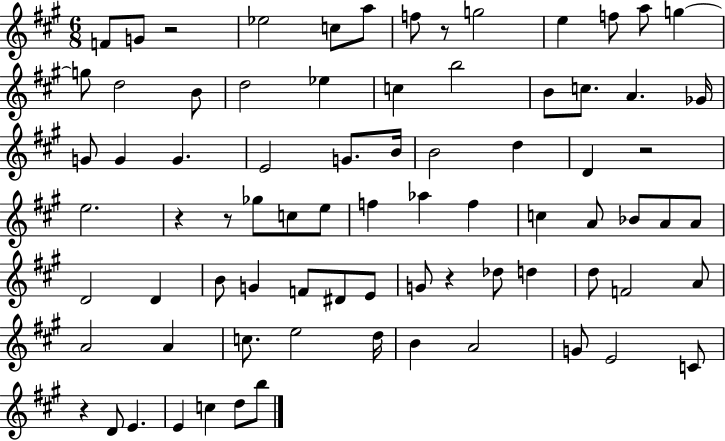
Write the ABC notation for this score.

X:1
T:
M:6/8
L:1/8
K:A
=F =G z4 | _e4 =c a | =f z =g4 | e2 =f a =g2- |
=g d4 B | d4 _e2 | =c2 b4 | B =c3/2 A3 _G/2 |
=G =G2 =G3 | E4 =G3/2 B/2 | B4 d2 | D2 z4 |
e6 | z2 z _g =c e | =f2 _a2 =f2 | =c2 A _B A A |
D4 D2 | B =G2 =F ^D E | =G z2 _d =d2 | d =F4 A |
A4 A2 | =c3/2 e4 d/2 | B2 A4 | =G E4 =C |
z2 D E3 | E2 =c2 d b |]